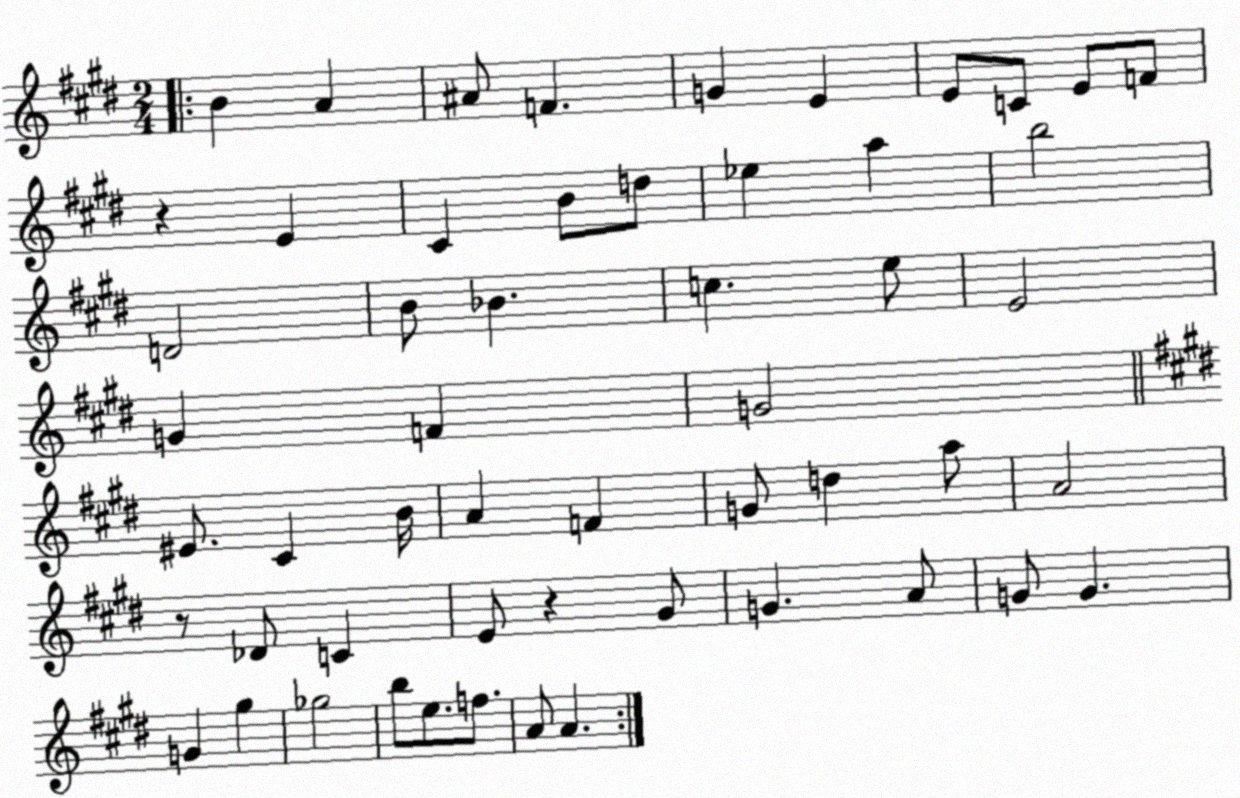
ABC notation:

X:1
T:
M:2/4
L:1/8
K:E
|: B2 A2 | ^A =F3 | =G2 E2 | E =C E =F |
z2 E2 | C2 B =d | _e2 a2 | b4 |
=D4 | B _B3 | =c3 e | E4 |
=G2 =F2 | =G4 ||
K:E
^E3/2 C2 B/2 | A2 =F2 | =G =d2 a | A4 |
z _D =C2 | E z2 G | =G3 A | =G =G3 |
=G2 ^g2 | _g4 | b e3/2 =f3/2 | A A3 :|